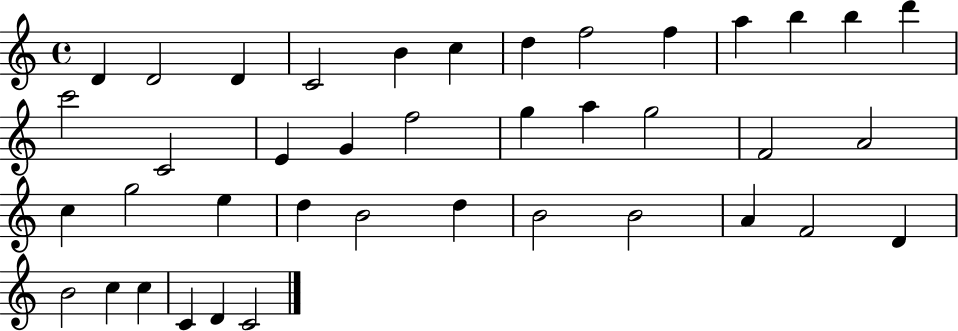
X:1
T:
M:C
L:1/8
K:C
D2 D4 D2 | C4 B2 c2 | d2 f4 f2 | a2 b2 b2 d'2 |
c'4 C4 | E2 G2 f4 | g2 a2 g4 | F4 A4 |
c2 g4 e2 | d2 B4 d2 | B4 B4 | A2 F4 D2 |
B4 c2 c2 | C2 D2 C4 |]